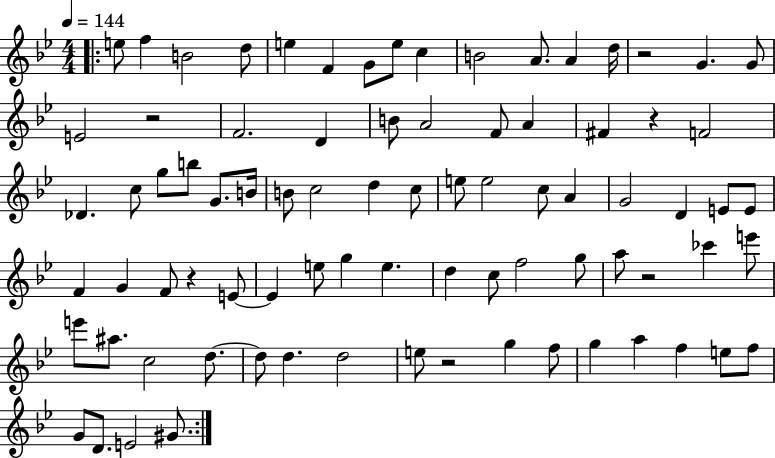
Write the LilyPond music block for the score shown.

{
  \clef treble
  \numericTimeSignature
  \time 4/4
  \key bes \major
  \tempo 4 = 144
  \repeat volta 2 { \bar ".|:" e''8 f''4 b'2 d''8 | e''4 f'4 g'8 e''8 c''4 | b'2 a'8. a'4 d''16 | r2 g'4. g'8 | \break e'2 r2 | f'2. d'4 | b'8 a'2 f'8 a'4 | fis'4 r4 f'2 | \break des'4. c''8 g''8 b''8 g'8. b'16 | b'8 c''2 d''4 c''8 | e''8 e''2 c''8 a'4 | g'2 d'4 e'8 e'8 | \break f'4 g'4 f'8 r4 e'8~ | e'4 e''8 g''4 e''4. | d''4 c''8 f''2 g''8 | a''8 r2 ces'''4 e'''8 | \break e'''8 ais''8. c''2 d''8.~ | d''8 d''4. d''2 | e''8 r2 g''4 f''8 | g''4 a''4 f''4 e''8 f''8 | \break g'8 d'8. e'2 gis'8. | }
}